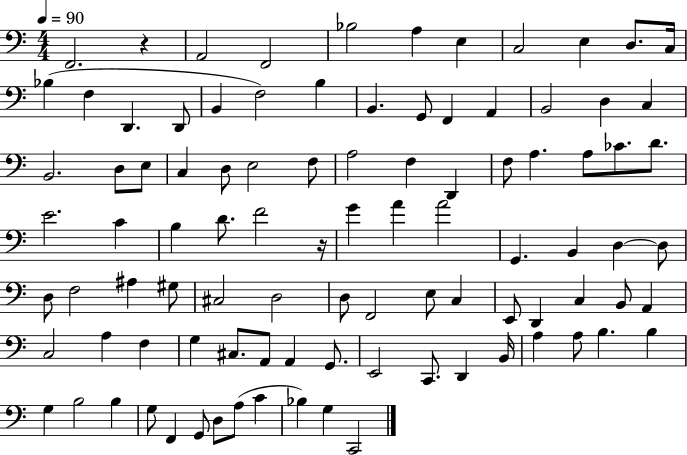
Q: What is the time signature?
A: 4/4